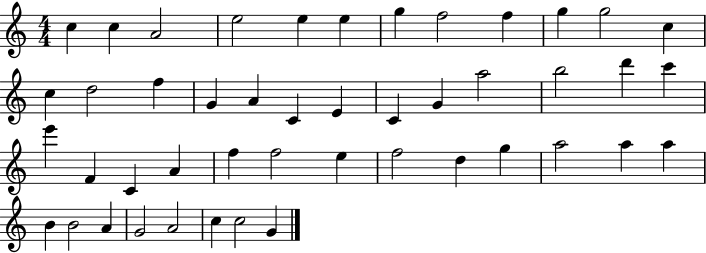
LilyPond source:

{
  \clef treble
  \numericTimeSignature
  \time 4/4
  \key c \major
  c''4 c''4 a'2 | e''2 e''4 e''4 | g''4 f''2 f''4 | g''4 g''2 c''4 | \break c''4 d''2 f''4 | g'4 a'4 c'4 e'4 | c'4 g'4 a''2 | b''2 d'''4 c'''4 | \break e'''4 f'4 c'4 a'4 | f''4 f''2 e''4 | f''2 d''4 g''4 | a''2 a''4 a''4 | \break b'4 b'2 a'4 | g'2 a'2 | c''4 c''2 g'4 | \bar "|."
}